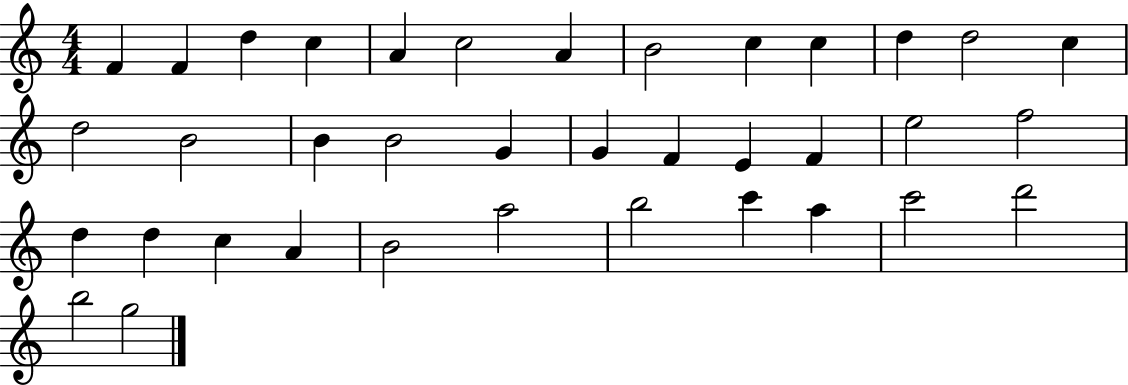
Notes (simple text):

F4/q F4/q D5/q C5/q A4/q C5/h A4/q B4/h C5/q C5/q D5/q D5/h C5/q D5/h B4/h B4/q B4/h G4/q G4/q F4/q E4/q F4/q E5/h F5/h D5/q D5/q C5/q A4/q B4/h A5/h B5/h C6/q A5/q C6/h D6/h B5/h G5/h